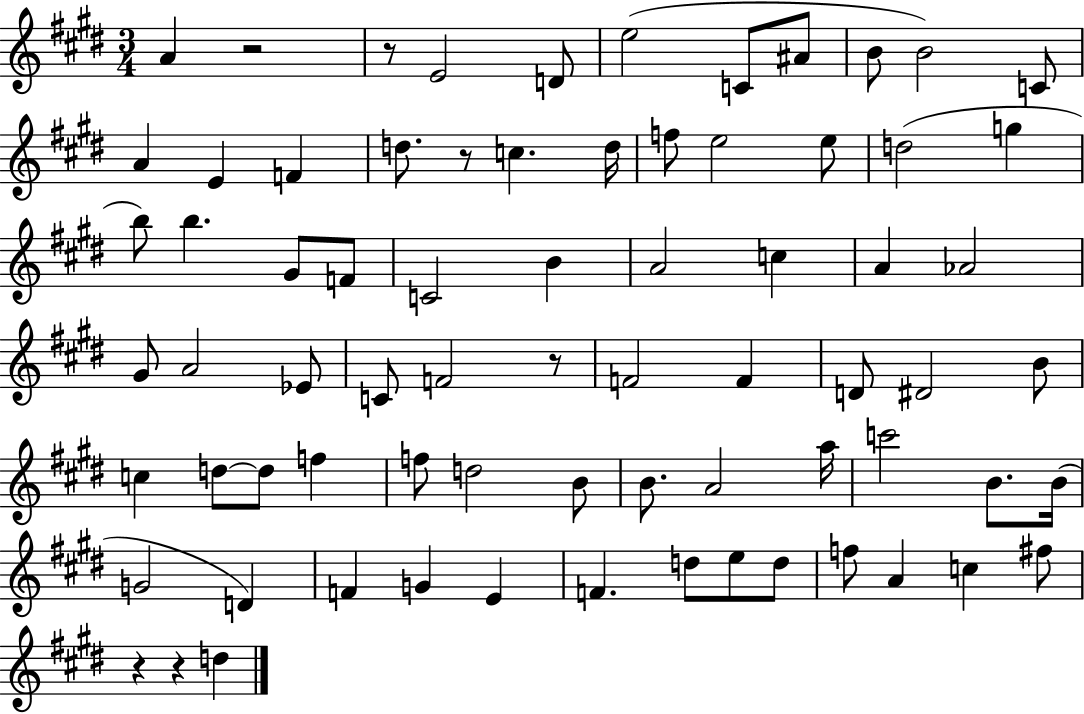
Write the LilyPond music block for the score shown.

{
  \clef treble
  \numericTimeSignature
  \time 3/4
  \key e \major
  a'4 r2 | r8 e'2 d'8 | e''2( c'8 ais'8 | b'8 b'2) c'8 | \break a'4 e'4 f'4 | d''8. r8 c''4. d''16 | f''8 e''2 e''8 | d''2( g''4 | \break b''8) b''4. gis'8 f'8 | c'2 b'4 | a'2 c''4 | a'4 aes'2 | \break gis'8 a'2 ees'8 | c'8 f'2 r8 | f'2 f'4 | d'8 dis'2 b'8 | \break c''4 d''8~ d''8 f''4 | f''8 d''2 b'8 | b'8. a'2 a''16 | c'''2 b'8. b'16( | \break g'2 d'4) | f'4 g'4 e'4 | f'4. d''8 e''8 d''8 | f''8 a'4 c''4 fis''8 | \break r4 r4 d''4 | \bar "|."
}